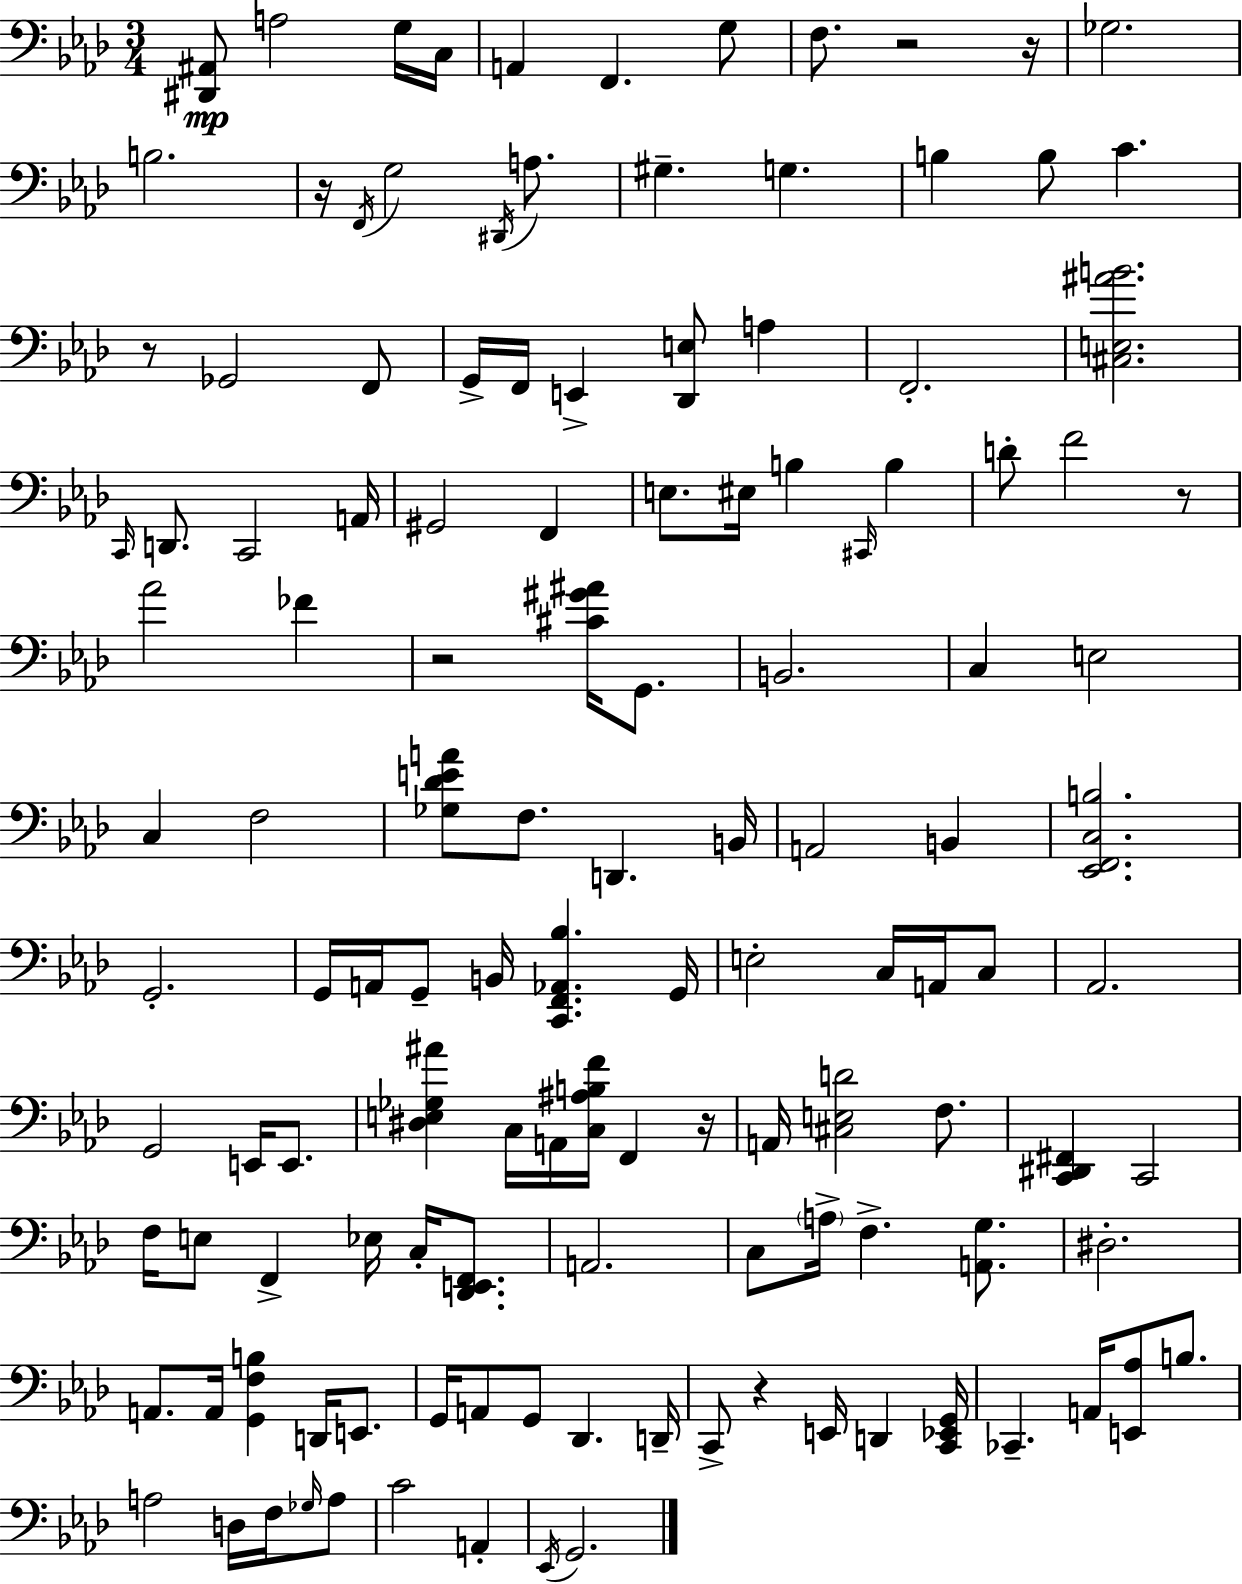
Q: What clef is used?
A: bass